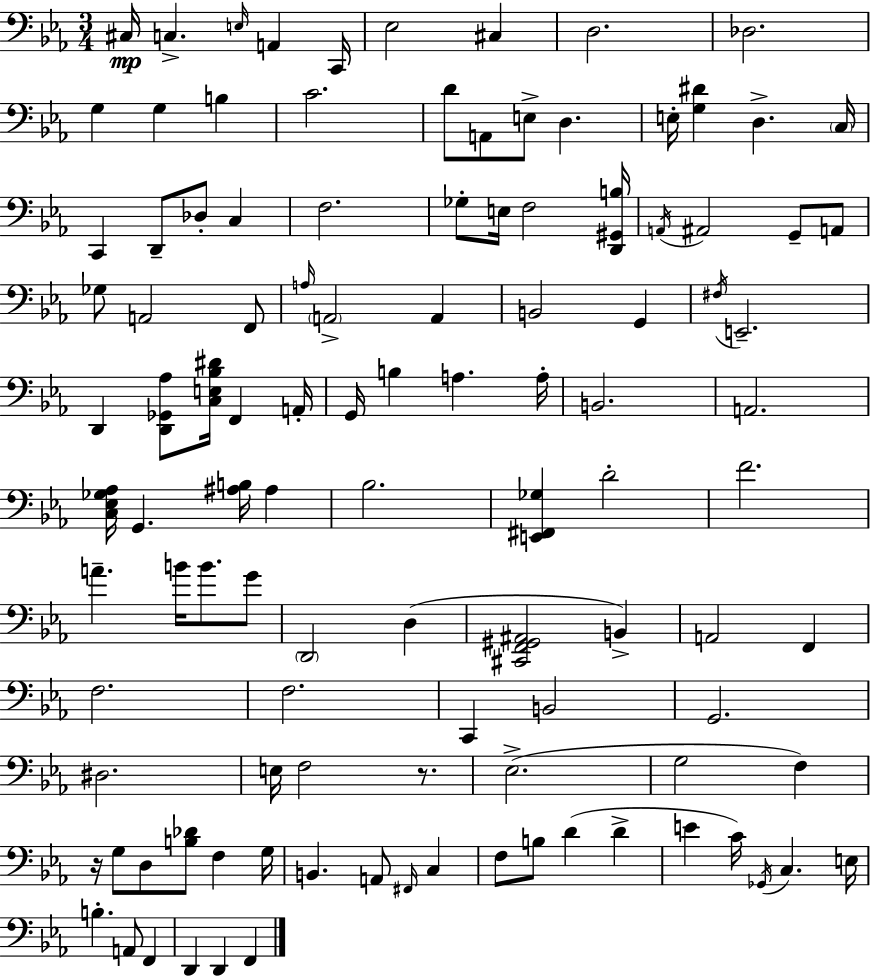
X:1
T:
M:3/4
L:1/8
K:Cm clef=bass
!mp!^C,/2 !accent!=C,3 {=E,/2} =A,,2 =C,,/2 | E,4 ^C,2 | D,6 | _D,6 |
G,2 G,2 =B,2 | C6 | D =A,, !accent!=E, D,3 | .=E,/2 [G,^D]2 !accent!=D,3 C,/2 |
C,,2 !tenuto!D,, ._D, C,2 | F,6 | ._G, =E,/2 F,4 [D,,^G,,=B,]/2 | {/=A,,/2} ^A,,4 !tenuto!G,, =A,, |
_G, =A,,4 F,, | {=A,/2} !accent!=A,,4 =A,,2 | =B,,4 G,,2 | {/^F,/2} !tenuto!=E,,6 |
D,,2 [D,,_G,,A,] [C,=E,B,^D]/2 F,,2 .=A,,/2 | G,,/2 =B,2 =A,3 .=A,/2 | =B,,6 | =A,,6 |
[C,E,_G,A,]/2 =G,,3 [^A,=B,]/2 ^A,2 | B,6 | [=E,,^F,,_G,]2 .D4 | F6 |
!tenuto!=A3 =B/2 =B3/2 G | D,,4 (D,2 | [^C,,F,,^G,,^A,,]4 !accent!=B,,2) | =A,,4 F,,2 |
F,6 | F,6 | C,,2 =B,,4 | G,,6 |
^D,6 | =E,/2 F,4 z3/2 | (!accent!E,6 | G,4 F,2) |
z/2 G, D, [=B,_D] F,2 G,/2 | =B,,3 =A,, {^F,,/2} C,2 | F, =B, (D2 !accent!D2 | =E2 C/2) {/_G,,/2} C,3 =E,/2 |
.=B,3 =A,, F,,2 | D,,2 D,,2 F,,2 |]